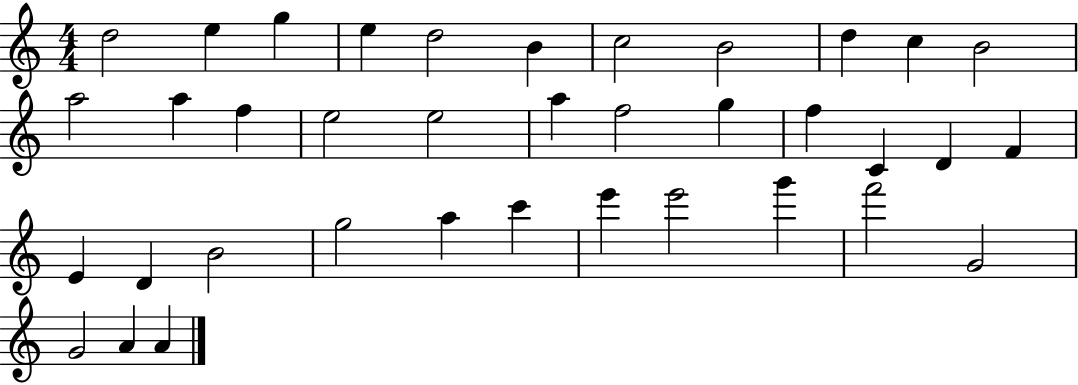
X:1
T:
M:4/4
L:1/8
K:C
d4 e2 g2 | e2 d4 B2 | c4 B4 | d2 c2 B4 |
a4 a2 f2 | e4 e4 | a2 f4 g2 | f2 C2 D2 F2 |
E2 D2 B4 | g4 a2 c'2 | e'2 e'4 g'2 | f'4 G4 |
G4 A2 A2 |]